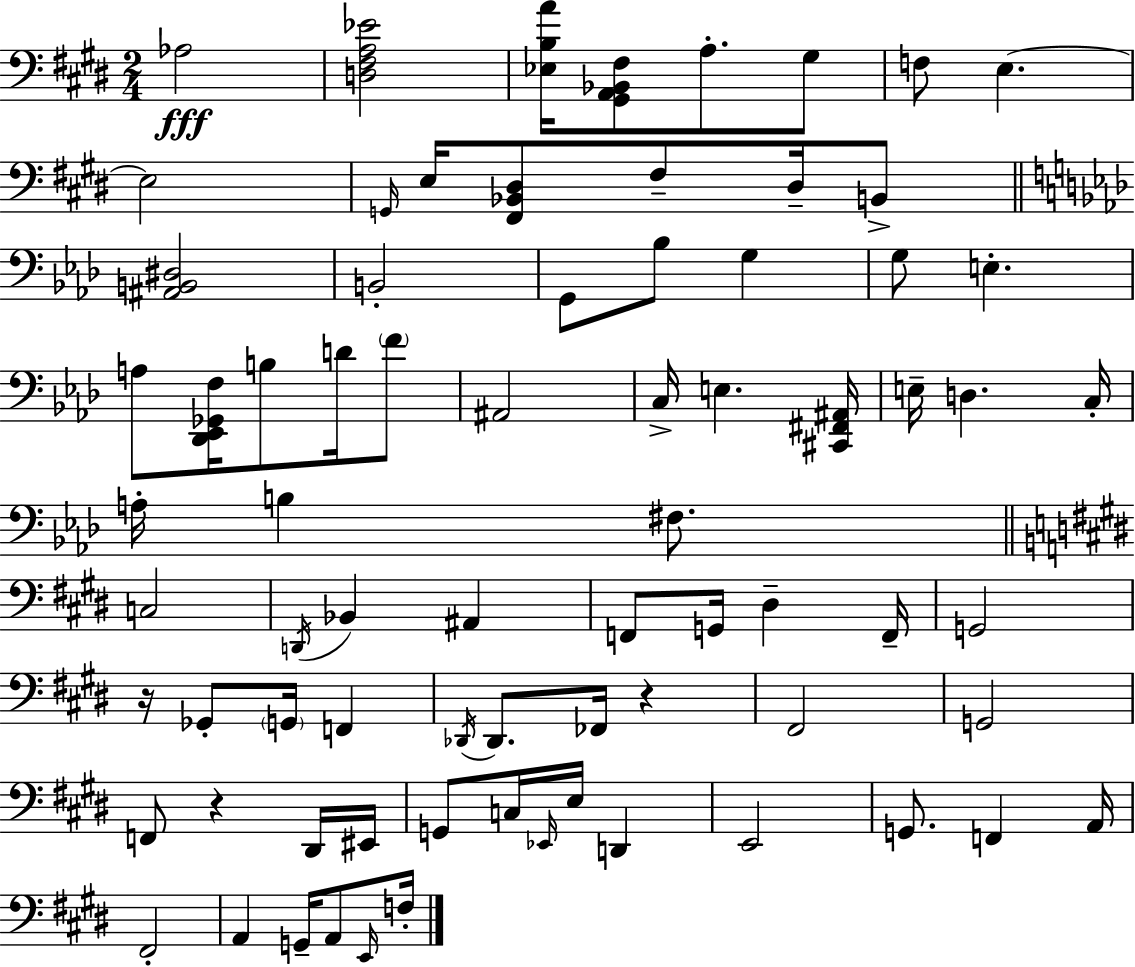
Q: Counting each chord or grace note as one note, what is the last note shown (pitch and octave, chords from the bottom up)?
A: F3